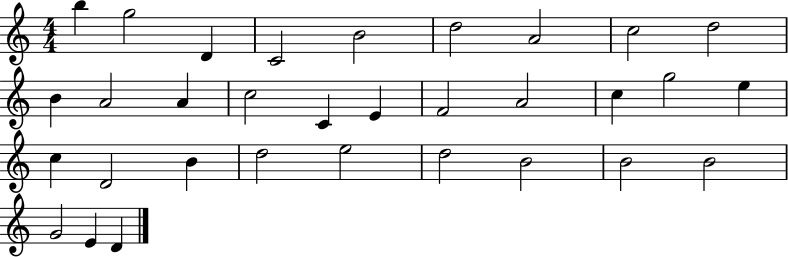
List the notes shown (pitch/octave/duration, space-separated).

B5/q G5/h D4/q C4/h B4/h D5/h A4/h C5/h D5/h B4/q A4/h A4/q C5/h C4/q E4/q F4/h A4/h C5/q G5/h E5/q C5/q D4/h B4/q D5/h E5/h D5/h B4/h B4/h B4/h G4/h E4/q D4/q